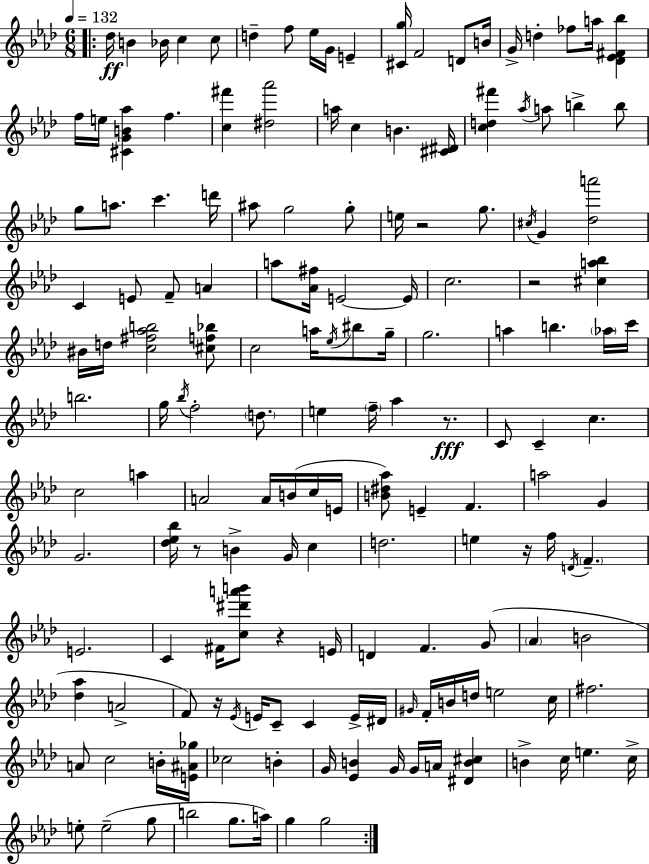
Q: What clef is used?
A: treble